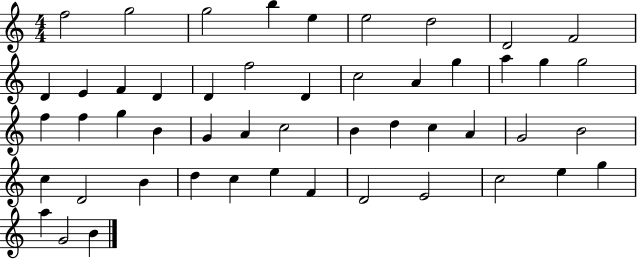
X:1
T:
M:4/4
L:1/8
K:C
f4 g4 | g4 b2 e2 | e4 d4 | D4 F4 |
D2 E2 F2 D2 | D2 f4 D2 | c4 A2 g2 | a2 g2 g4 |
f2 f2 g2 B2 | G2 A2 c4 | B2 d2 c2 A2 | G4 B4 |
c2 D4 B2 | d2 c2 e2 F2 | D4 E4 | c4 e2 g2 |
a2 G4 B2 |]